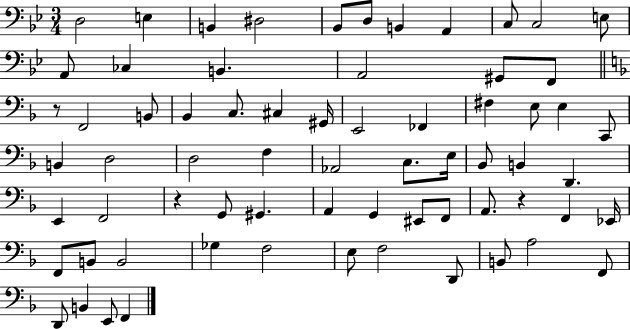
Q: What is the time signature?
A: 3/4